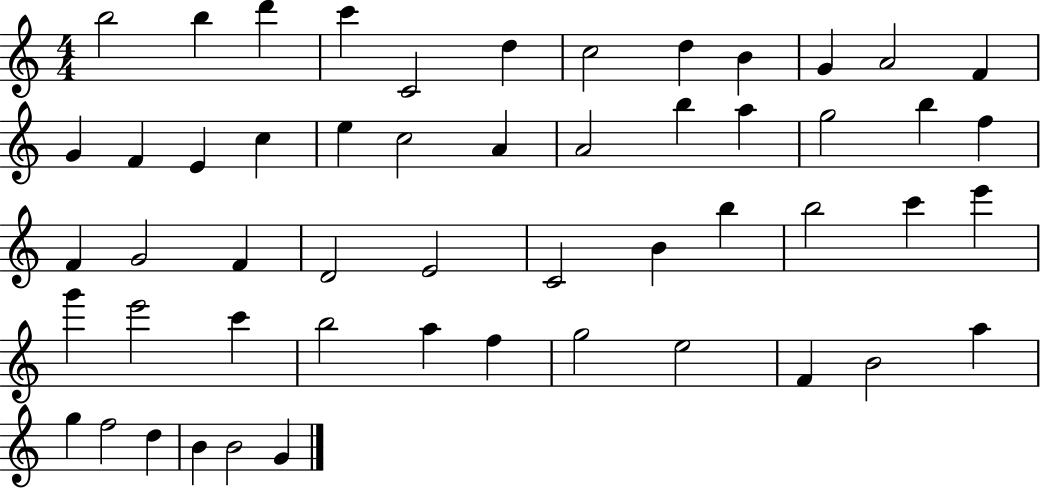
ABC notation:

X:1
T:
M:4/4
L:1/8
K:C
b4 b2 d'2 | c'2 C4 d2 | c4 d2 B2 | G2 A4 F2 |
G2 F2 E2 c2 | e2 c4 A2 | A4 b2 a2 | g4 b2 f2 |
F2 G4 F2 | D4 E4 | C4 B2 b2 | b4 c'2 e'2 |
g'2 e'4 c'2 | b4 a2 f2 | g4 e4 | F2 B4 a2 |
g2 f4 d2 | B2 B4 G2 |]